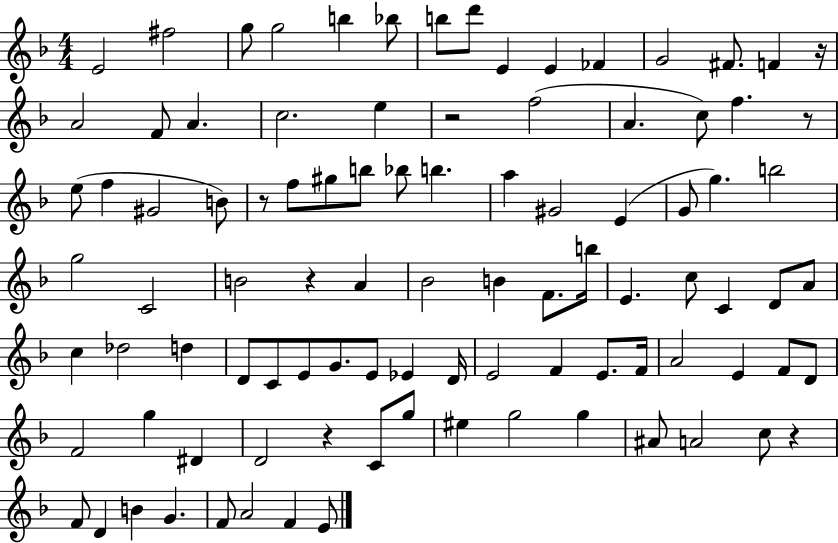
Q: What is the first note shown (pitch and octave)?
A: E4